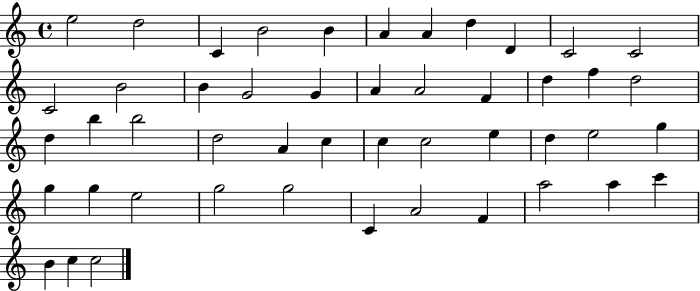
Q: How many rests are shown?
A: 0